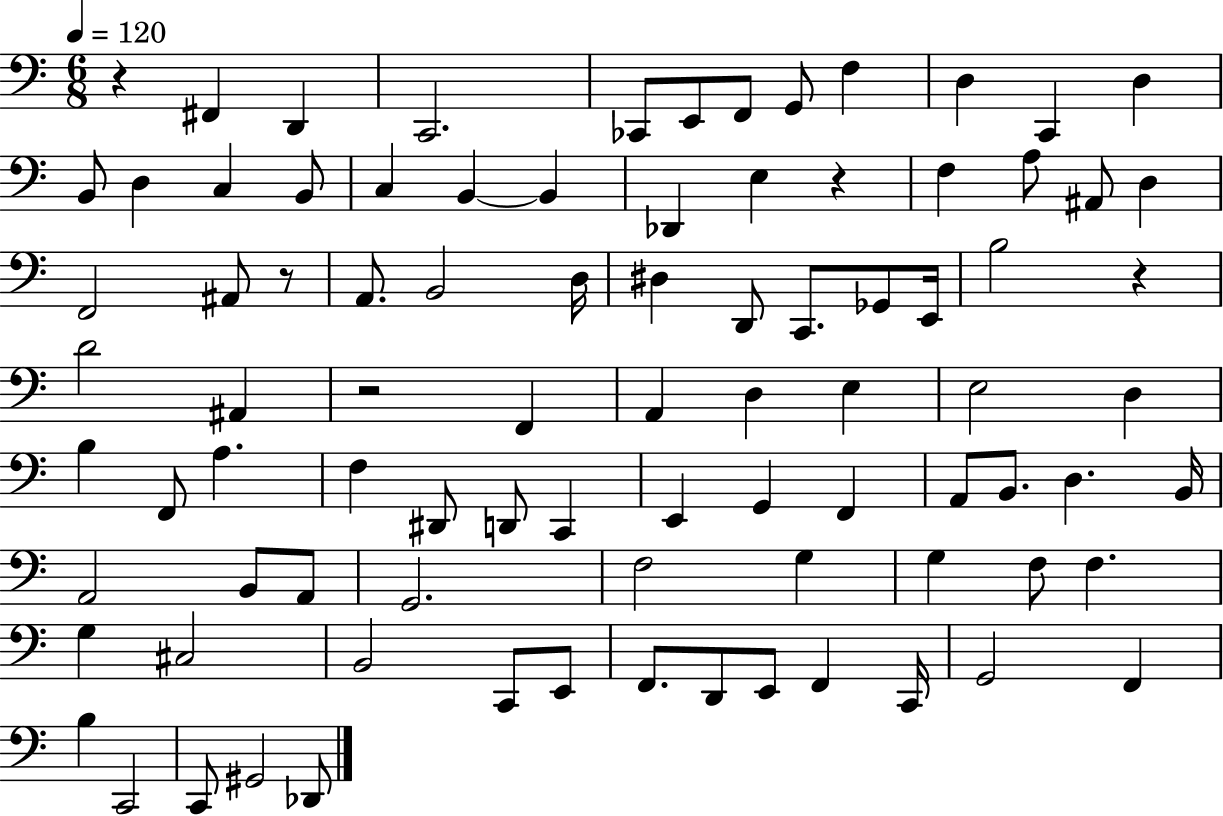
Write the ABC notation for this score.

X:1
T:
M:6/8
L:1/8
Q:1/4=120
K:C clef=bass
z2 ^F,,2 D,,2 | C,,6 | _C,, E,, F,, G,, F,2 | D,2 C,,2 D,2 |
B,, D,2 C,2 B,, | C,2 B,,2- B,,2 | _D,,2 E,2 z2 | F,2 A, ^A,, D,2 |
F,,4 ^A,, z | A,,3/2 B,,4 D,/2 | ^D,2 =D,, C,,3/2 _G,, E,,/2 | B,4 z2 |
D4 ^A,,2 | z4 F,,2 | A,,2 D,2 E,2 | E,4 D,2 |
B,2 F,, A,3 | F,2 ^D,, =D,, C,,2 | E,,2 G,,2 F,,2 | A,, B,,3/2 D,3 B,,/2 |
A,,4 B,, A,, | G,,6 | F,4 G,2 | G,2 F, F,3 |
G,2 ^C,4 | B,,4 C,, E,, | F,,3/2 D,, E,, F,,2 C,,/2 | G,,4 F,,2 |
B,2 C,,4 | C,, ^G,,4 _D,, |]